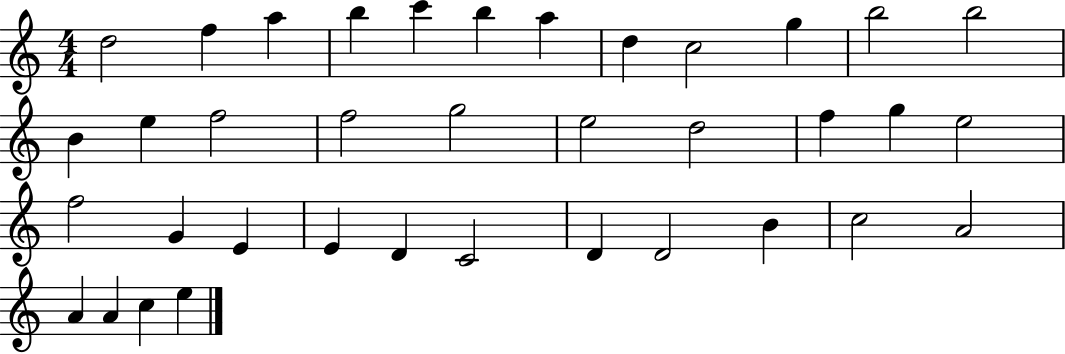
D5/h F5/q A5/q B5/q C6/q B5/q A5/q D5/q C5/h G5/q B5/h B5/h B4/q E5/q F5/h F5/h G5/h E5/h D5/h F5/q G5/q E5/h F5/h G4/q E4/q E4/q D4/q C4/h D4/q D4/h B4/q C5/h A4/h A4/q A4/q C5/q E5/q